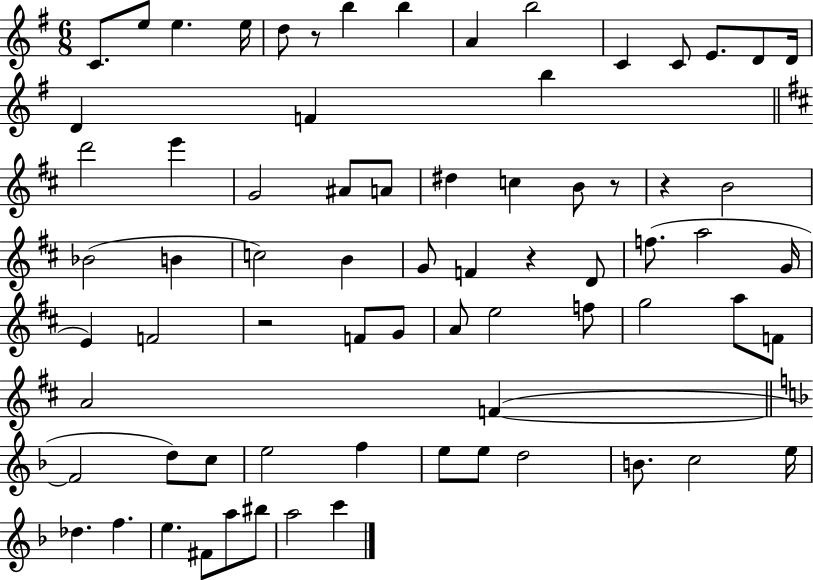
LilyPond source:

{
  \clef treble
  \numericTimeSignature
  \time 6/8
  \key g \major
  c'8. e''8 e''4. e''16 | d''8 r8 b''4 b''4 | a'4 b''2 | c'4 c'8 e'8. d'8 d'16 | \break d'4 f'4 b''4 | \bar "||" \break \key d \major d'''2 e'''4 | g'2 ais'8 a'8 | dis''4 c''4 b'8 r8 | r4 b'2 | \break bes'2( b'4 | c''2) b'4 | g'8 f'4 r4 d'8 | f''8.( a''2 g'16 | \break e'4) f'2 | r2 f'8 g'8 | a'8 e''2 f''8 | g''2 a''8 f'8 | \break a'2 f'4~( | \bar "||" \break \key f \major f'2 d''8) c''8 | e''2 f''4 | e''8 e''8 d''2 | b'8. c''2 e''16 | \break des''4. f''4. | e''4. fis'8 a''8 bis''8 | a''2 c'''4 | \bar "|."
}